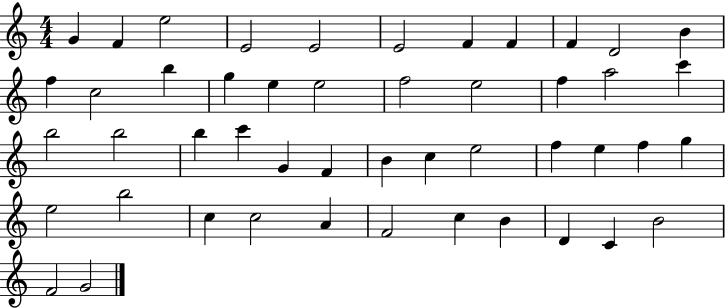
G4/q F4/q E5/h E4/h E4/h E4/h F4/q F4/q F4/q D4/h B4/q F5/q C5/h B5/q G5/q E5/q E5/h F5/h E5/h F5/q A5/h C6/q B5/h B5/h B5/q C6/q G4/q F4/q B4/q C5/q E5/h F5/q E5/q F5/q G5/q E5/h B5/h C5/q C5/h A4/q F4/h C5/q B4/q D4/q C4/q B4/h F4/h G4/h